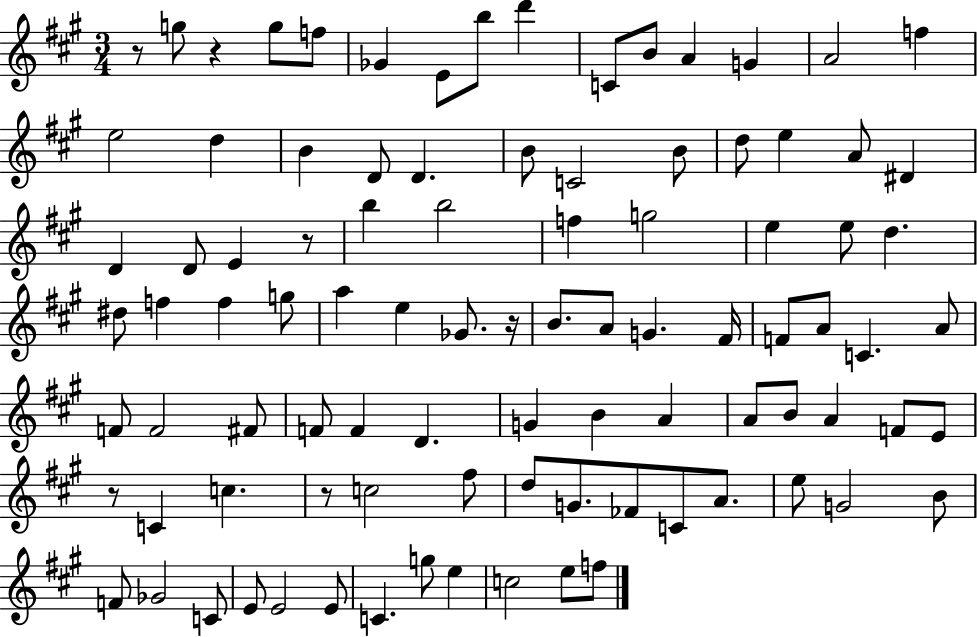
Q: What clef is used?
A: treble